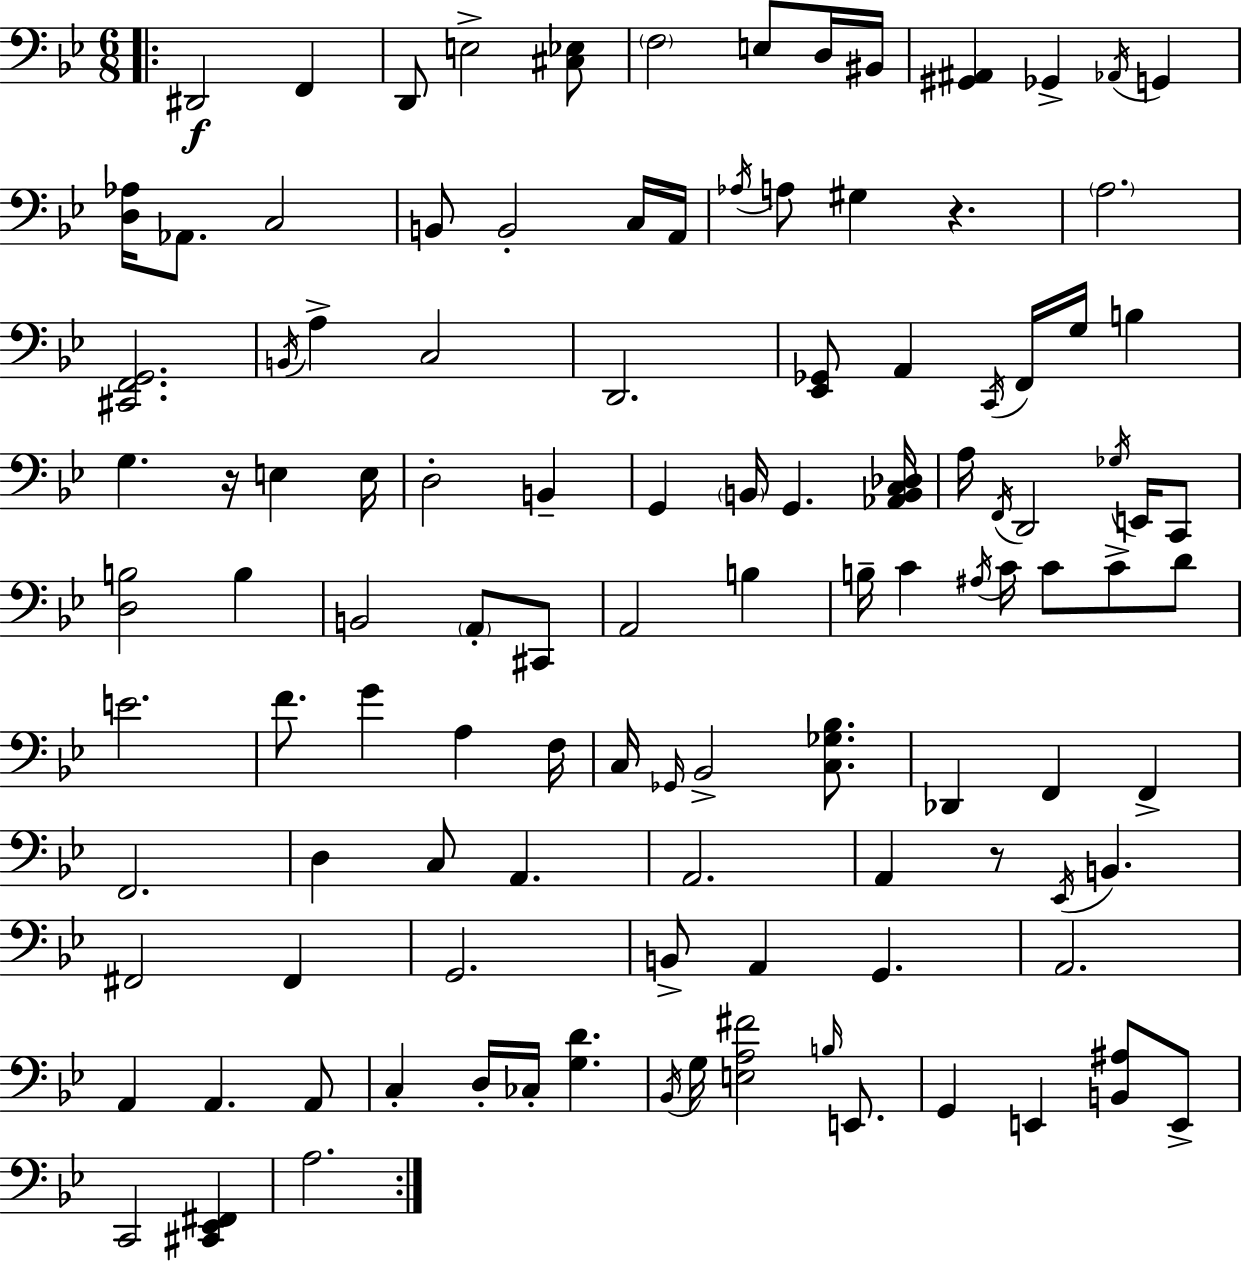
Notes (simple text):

D#2/h F2/q D2/e E3/h [C#3,Eb3]/e F3/h E3/e D3/s B#2/s [G#2,A#2]/q Gb2/q {Ab2/s} G2/q [D3,Ab3]/s Ab2/e. C3/h B2/e B2/h C3/s A2/s {Ab3/s} A3/e G#3/q R/q. A3/h. [C#2,F2,G2]/h. {B2/s} A3/q C3/h D2/h. [Eb2,Gb2]/e A2/q {C2/s} F2/s G3/s B3/q G3/q. R/s E3/q E3/s D3/h B2/q G2/q B2/s G2/q. [Ab2,B2,C3,Db3]/s A3/s {F2/s} D2/h {Gb3/s} E2/s C2/e [D3,B3]/h B3/q B2/h A2/e C#2/e A2/h B3/q B3/s C4/q {A#3/s} C4/s C4/e C4/e D4/e E4/h. F4/e. G4/q A3/q F3/s C3/s {Gb2/s} Bb2/h [C3,Gb3,Bb3]/e. Db2/q F2/q F2/q F2/h. D3/q C3/e A2/q. A2/h. A2/q R/e {Eb2/s} B2/q. F#2/h F#2/q G2/h. B2/e A2/q G2/q. A2/h. A2/q A2/q. A2/e C3/q D3/s Cb3/s [G3,D4]/q. {Bb2/s} G3/s [E3,A3,F#4]/h {B3/s} E2/e. G2/q E2/q [B2,A#3]/e E2/e C2/h [C#2,Eb2,F#2]/q A3/h.